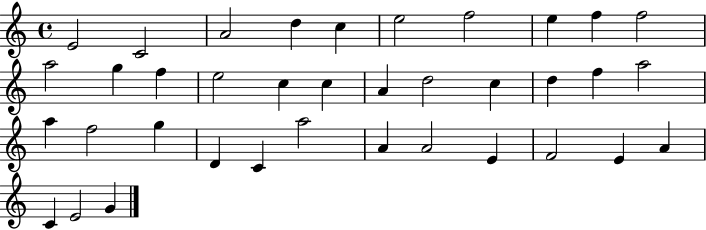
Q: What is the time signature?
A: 4/4